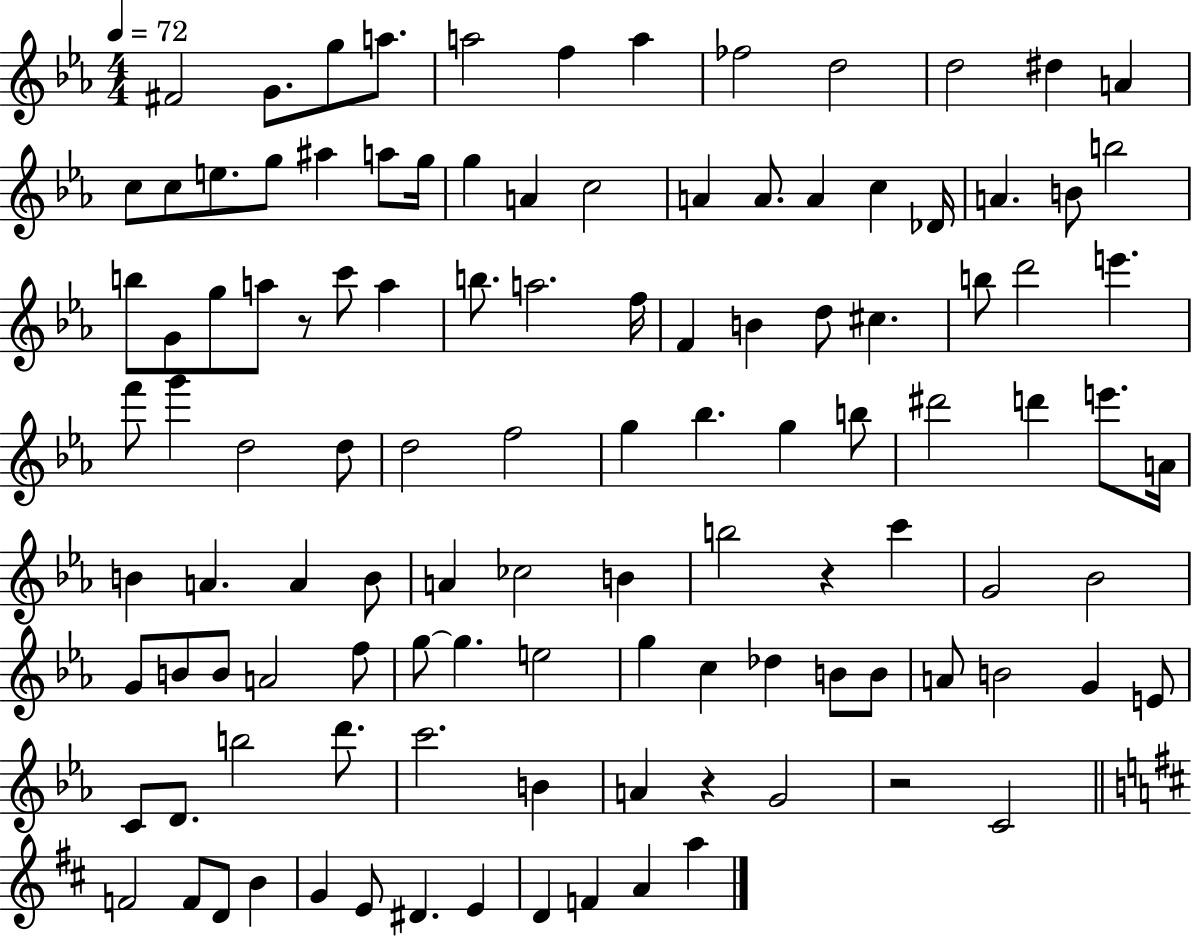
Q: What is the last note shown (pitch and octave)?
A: A5